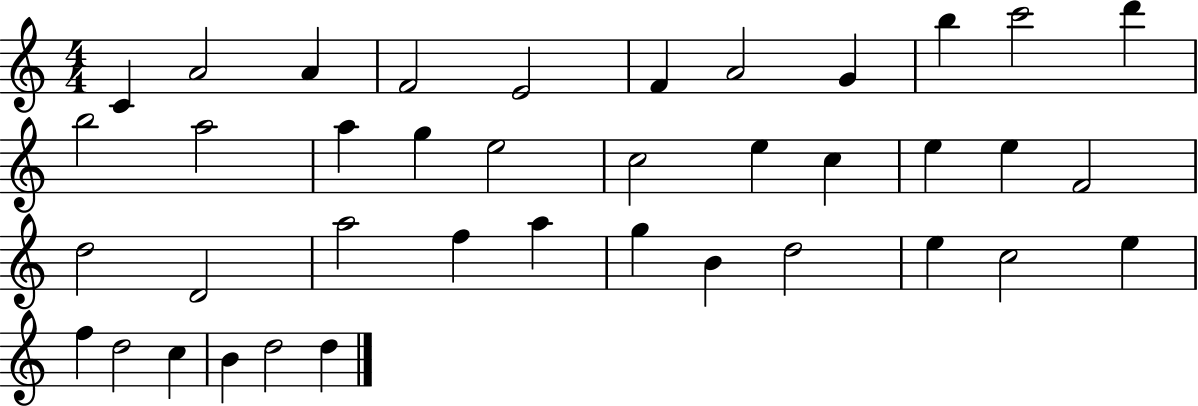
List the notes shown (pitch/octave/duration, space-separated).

C4/q A4/h A4/q F4/h E4/h F4/q A4/h G4/q B5/q C6/h D6/q B5/h A5/h A5/q G5/q E5/h C5/h E5/q C5/q E5/q E5/q F4/h D5/h D4/h A5/h F5/q A5/q G5/q B4/q D5/h E5/q C5/h E5/q F5/q D5/h C5/q B4/q D5/h D5/q